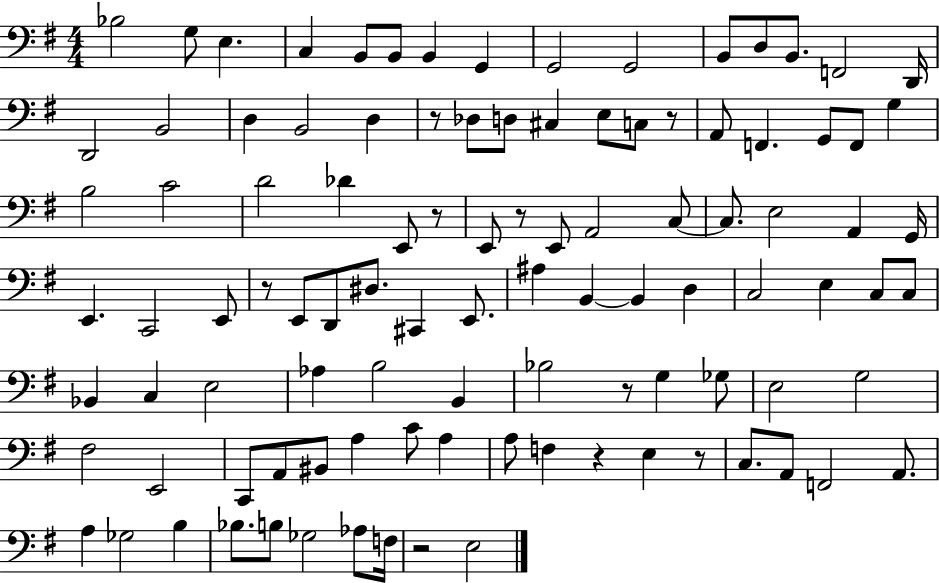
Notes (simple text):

Bb3/h G3/e E3/q. C3/q B2/e B2/e B2/q G2/q G2/h G2/h B2/e D3/e B2/e. F2/h D2/s D2/h B2/h D3/q B2/h D3/q R/e Db3/e D3/e C#3/q E3/e C3/e R/e A2/e F2/q. G2/e F2/e G3/q B3/h C4/h D4/h Db4/q E2/e R/e E2/e R/e E2/e A2/h C3/e C3/e. E3/h A2/q G2/s E2/q. C2/h E2/e R/e E2/e D2/e D#3/e. C#2/q E2/e. A#3/q B2/q B2/q D3/q C3/h E3/q C3/e C3/e Bb2/q C3/q E3/h Ab3/q B3/h B2/q Bb3/h R/e G3/q Gb3/e E3/h G3/h F#3/h E2/h C2/e A2/e B#2/e A3/q C4/e A3/q A3/e F3/q R/q E3/q R/e C3/e. A2/e F2/h A2/e. A3/q Gb3/h B3/q Bb3/e. B3/e Gb3/h Ab3/e F3/s R/h E3/h